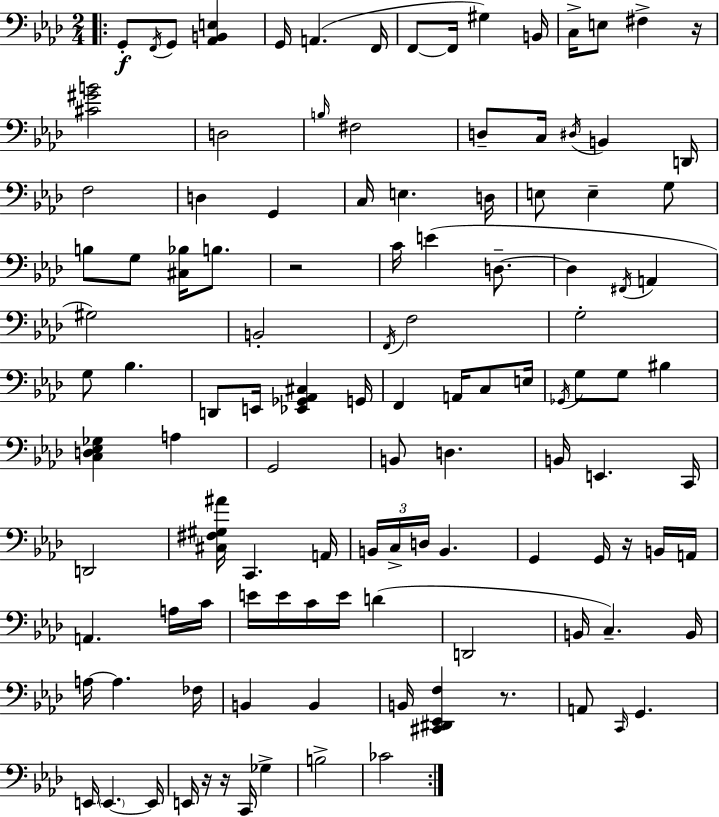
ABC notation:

X:1
T:
M:2/4
L:1/8
K:Ab clef=bass
|: !f!.G,, {/F,,/2} G,, [A,,=B,,=E,]2 | G,,/2 (=A,,3 F,,/2 | F,,- F,,/2 ^G,2) =B,,/2 | !accent!C,/2 =E, !accent!^F,2 z/2 |
[^C^G=B]4 | =D,4 | {=B,/2} ^F,4 | !tenuto!=D, C,/2 {/^D,/2} =B,,2 =D,,/2 |
F,4 | =D,2 G,,2 | C,/2 =E,3 =D,/2 | =E, !tenuto!=E,2 G, |
=B, G, [^C,_B,]/2 =B,3/2 | z4 | C/2 (=E2 !tenuto!=D,3/2- | =D,2 {/^F,,/2} =A,,2 |
^G,4) | .=B,,4 | {/F,,/2} F,4 | .G,4 |
G, B,3 | =D,, =E,,/2 [_E,,_G,,A,,^C,]2 =G,,/2 | F,,2 =A,,/2 C, =E,/2 | {/_G,,/2} =G, =G, ^B,2 |
[C,=D,E,_G,]2 =A,2 | G,,4 | =B,, =D,3 | =B,,/2 =E,,3 C,,/2 |
=D,,4 | [^C,^F,^G,^A]/2 =C,,3 =A,,/2 | (3=B,,/2 !accent!C,/2 =D,/2 =B,,3 | G,,2 G,,/2 z/2 =B,,/2 =A,,/2 |
=A,,3 =A,/2 C/2 | =E/2 =E/2 C/2 =E/2 (=D2 | =D,,4 | =B,,/2 !tenuto!C,3) =B,,/2 |
=A,/2- =A,3 _F,/2 | =B,,2 =B,,2 | =B,,/2 [^C,,^D,,E,,F,]2 z3/2 | =A,, {C,,/2} G,,3 |
=E,,/2 =E,,3- =E,,/2 | =E,,/2 z/2 z/2 C,,/2 !accent!_G,2 | !accent!=B,4 | _C4 :|